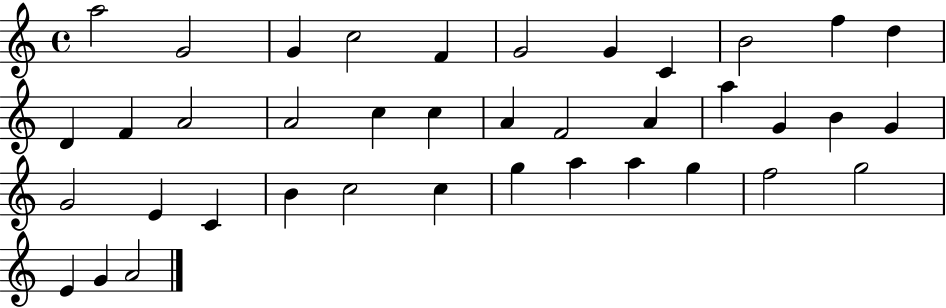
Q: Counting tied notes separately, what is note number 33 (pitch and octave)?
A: A5